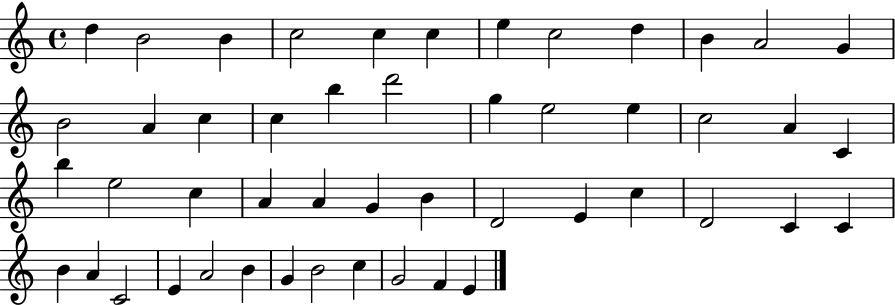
X:1
T:
M:C
L:1/8
K:C
d2 B4 B2 | c4 c2 c2 | e2 c4 d2 | B2 A4 G2 |
B4 A2 c2 | c2 b2 d'4 | g2 e4 e2 | c4 A2 C2 |
b2 e4 c2 | A2 A2 G2 B2 | D4 E2 c2 | D4 C2 C2 |
B2 A2 C4 | E2 A4 B2 | G2 B4 c2 | G4 F2 E2 |]